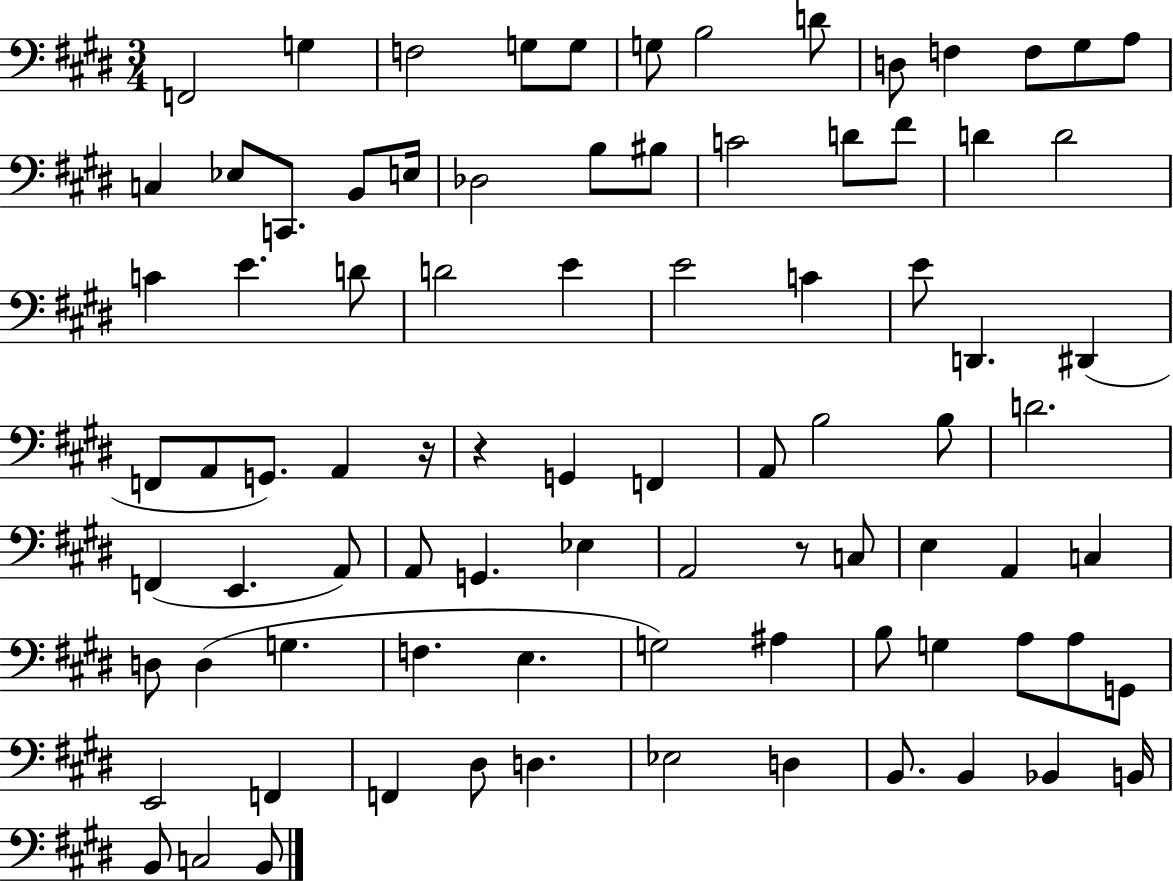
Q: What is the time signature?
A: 3/4